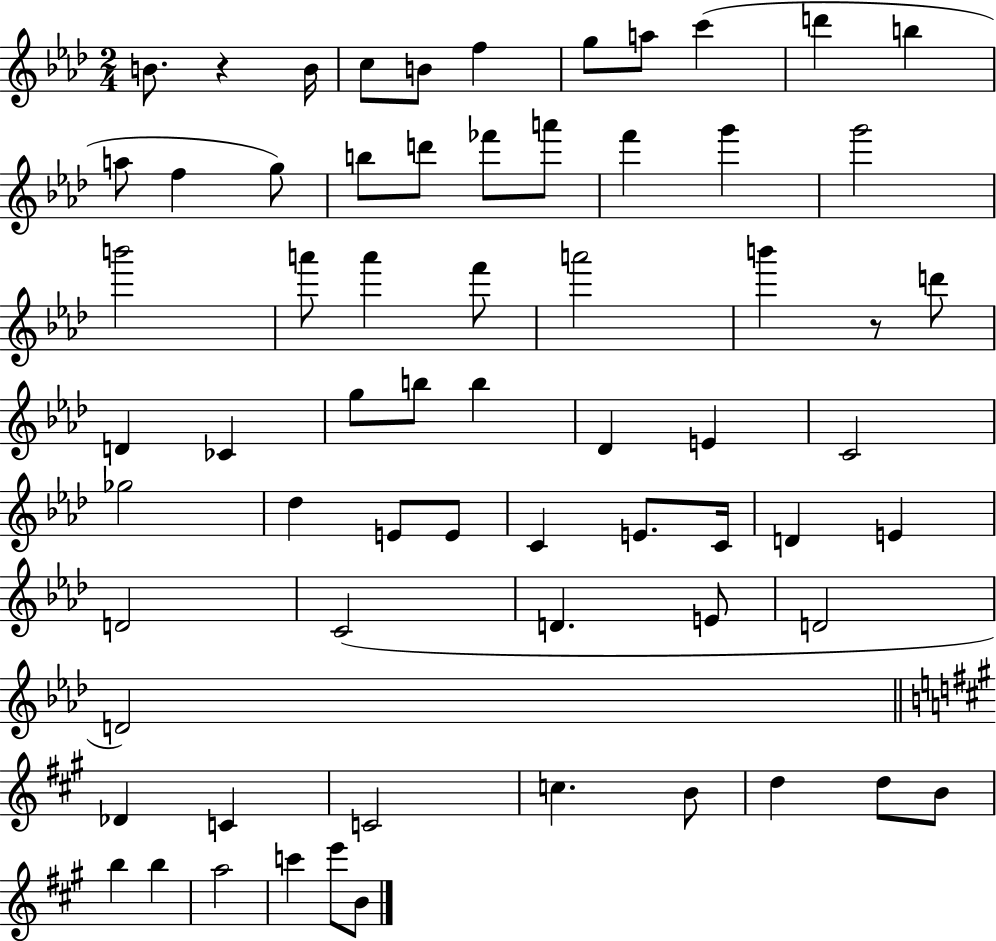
B4/e. R/q B4/s C5/e B4/e F5/q G5/e A5/e C6/q D6/q B5/q A5/e F5/q G5/e B5/e D6/e Fb6/e A6/e F6/q G6/q G6/h B6/h A6/e A6/q F6/e A6/h B6/q R/e D6/e D4/q Cb4/q G5/e B5/e B5/q Db4/q E4/q C4/h Gb5/h Db5/q E4/e E4/e C4/q E4/e. C4/s D4/q E4/q D4/h C4/h D4/q. E4/e D4/h D4/h Db4/q C4/q C4/h C5/q. B4/e D5/q D5/e B4/e B5/q B5/q A5/h C6/q E6/e B4/e